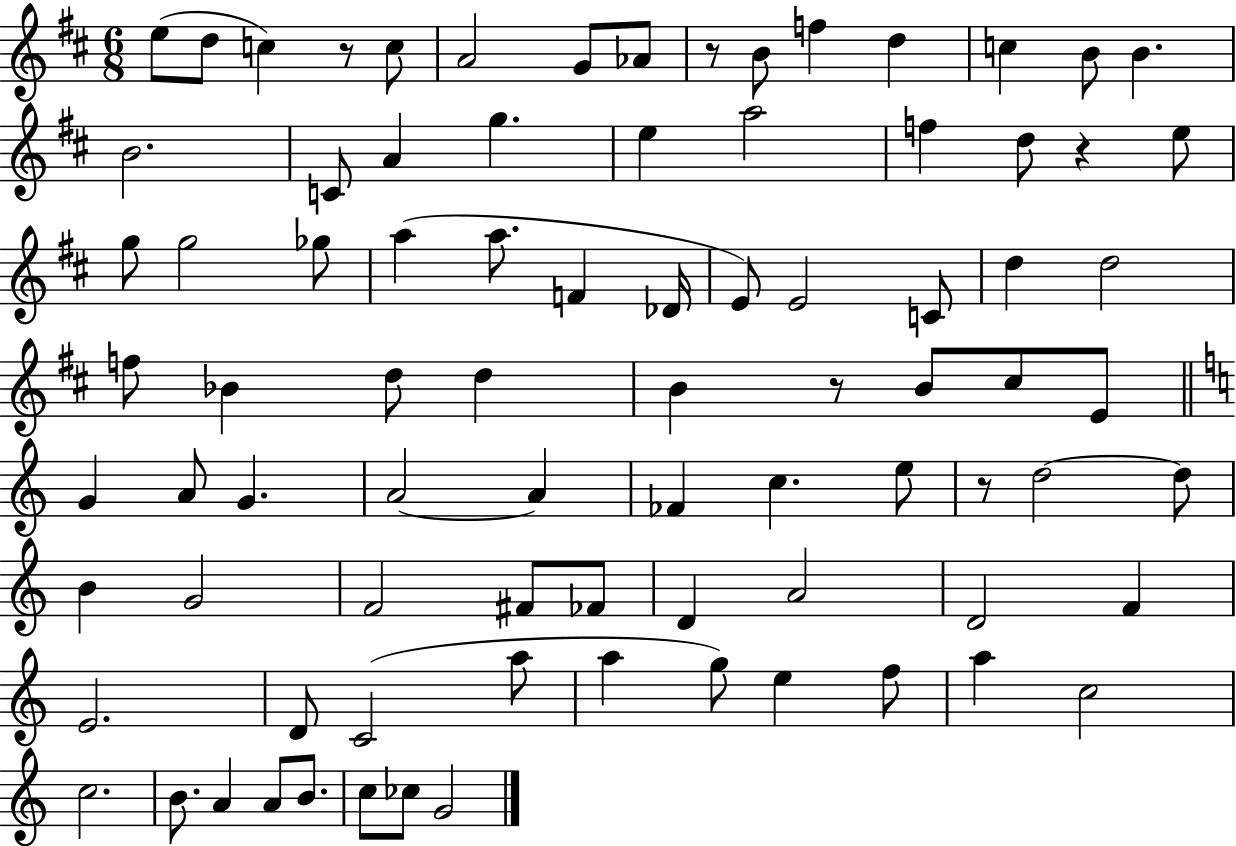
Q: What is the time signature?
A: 6/8